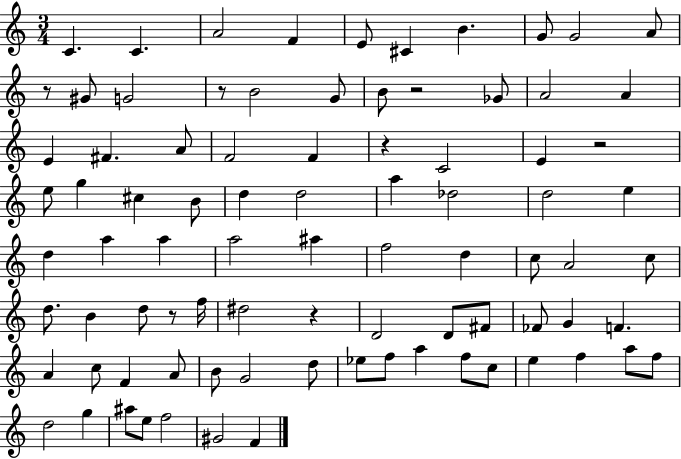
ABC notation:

X:1
T:
M:3/4
L:1/8
K:C
C3 C3 | A4 F2 | E ^C2 B3 | G G4 A |
z ^G =G4 | z B4 G | B z4 _G | A4 A2 |
E2 ^F3 A | F4 F2 | z2 C4 | E2 z4 |
e g2 ^c2 B | d2 d4 | a2 _d4 | d4 e2 |
d2 a2 a2 | a4 ^a2 | f4 d2 | c A4 c |
d3/2 B2 d z f/2 | ^d4 z2 | D4 D ^F | _F G2 =F3 |
A2 c F2 A | B G4 d | _e f a2 f c | e2 f2 a f |
d4 g2 | ^a e f4 | ^G4 F2 |]